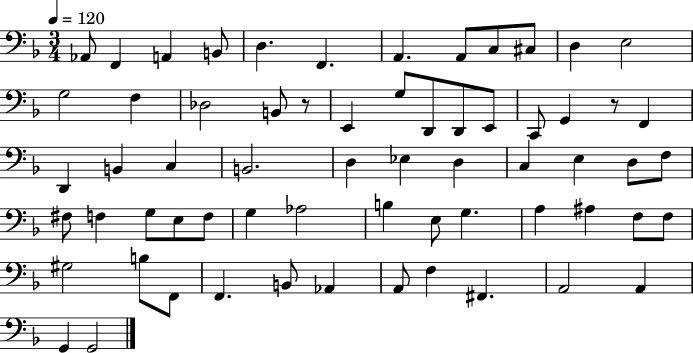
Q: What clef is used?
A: bass